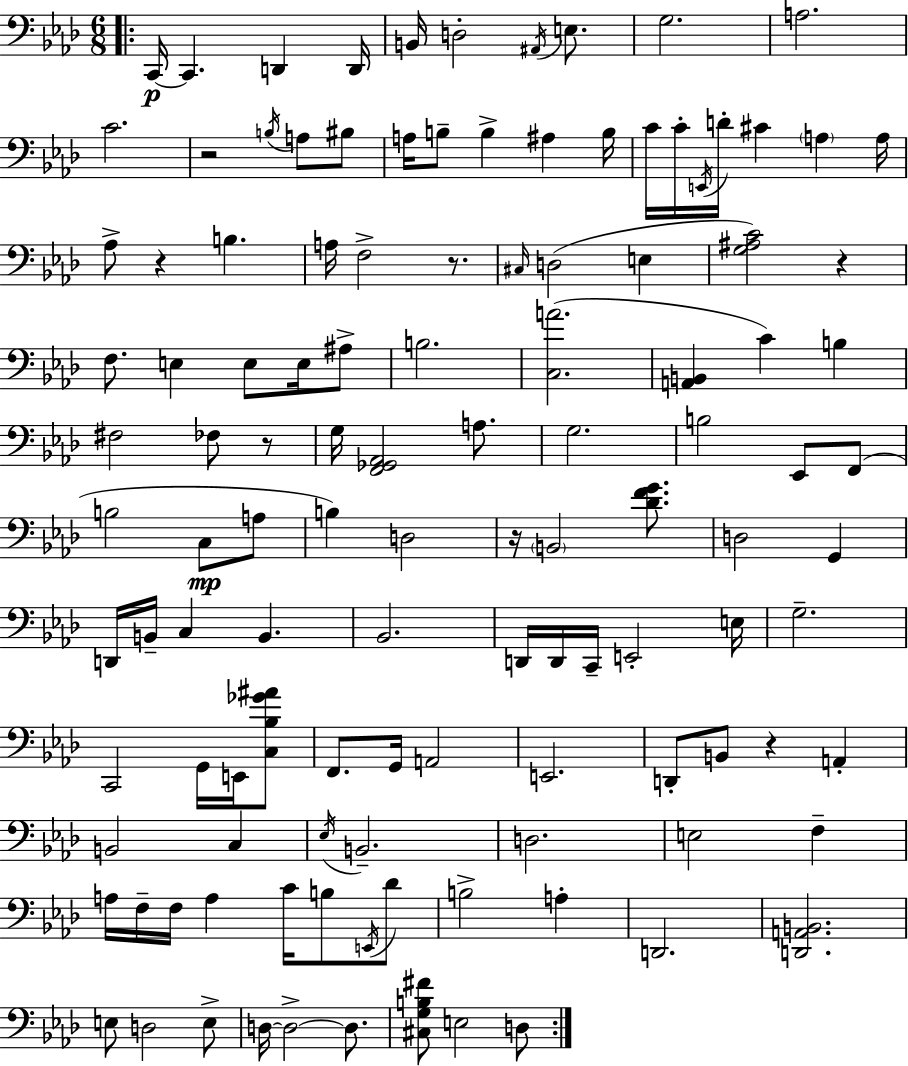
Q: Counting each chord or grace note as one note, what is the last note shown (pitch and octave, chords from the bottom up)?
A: D3